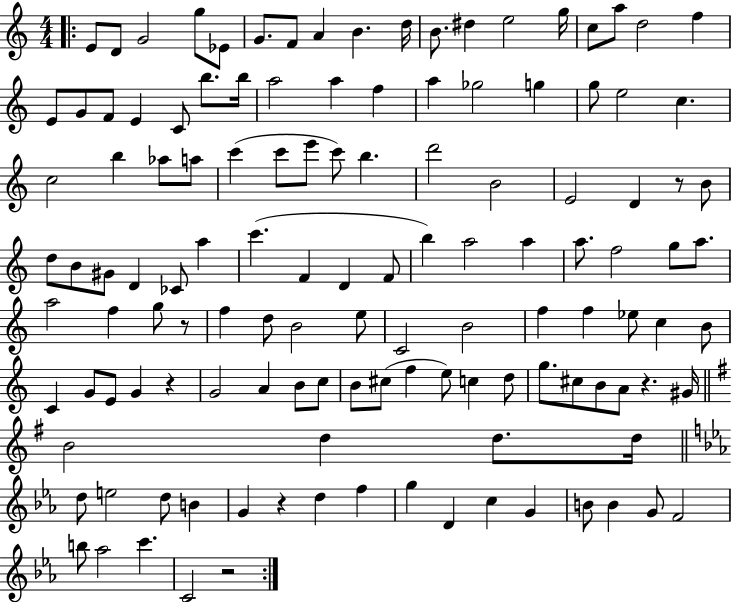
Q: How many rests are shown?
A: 6